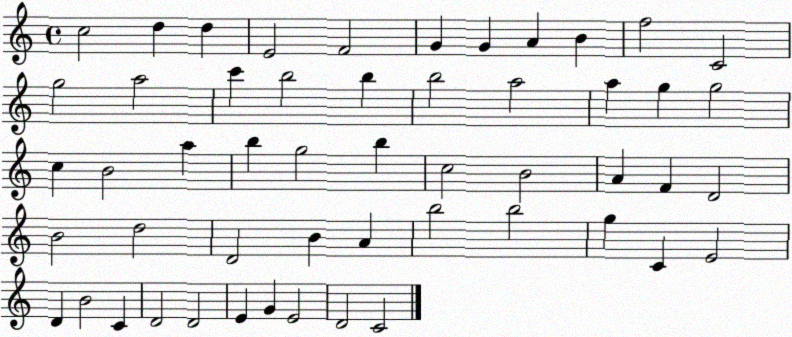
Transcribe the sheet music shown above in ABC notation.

X:1
T:
M:C
L:1/8
K:C
c4 d2 d2 | E4 F4 | G2 G2 A2 B2 | f4 C4 |
g4 a4 | c'2 b4 b2 | b4 a4 | a2 g2 g4 |
c2 B4 a2 | b2 g4 b2 | c4 B4 | A2 F2 D4 |
B4 d4 | D4 B2 A2 | b4 b4 | g2 C2 E4 |
D2 B4 C2 | D4 D4 | E2 G2 E4 | D4 C4 |]